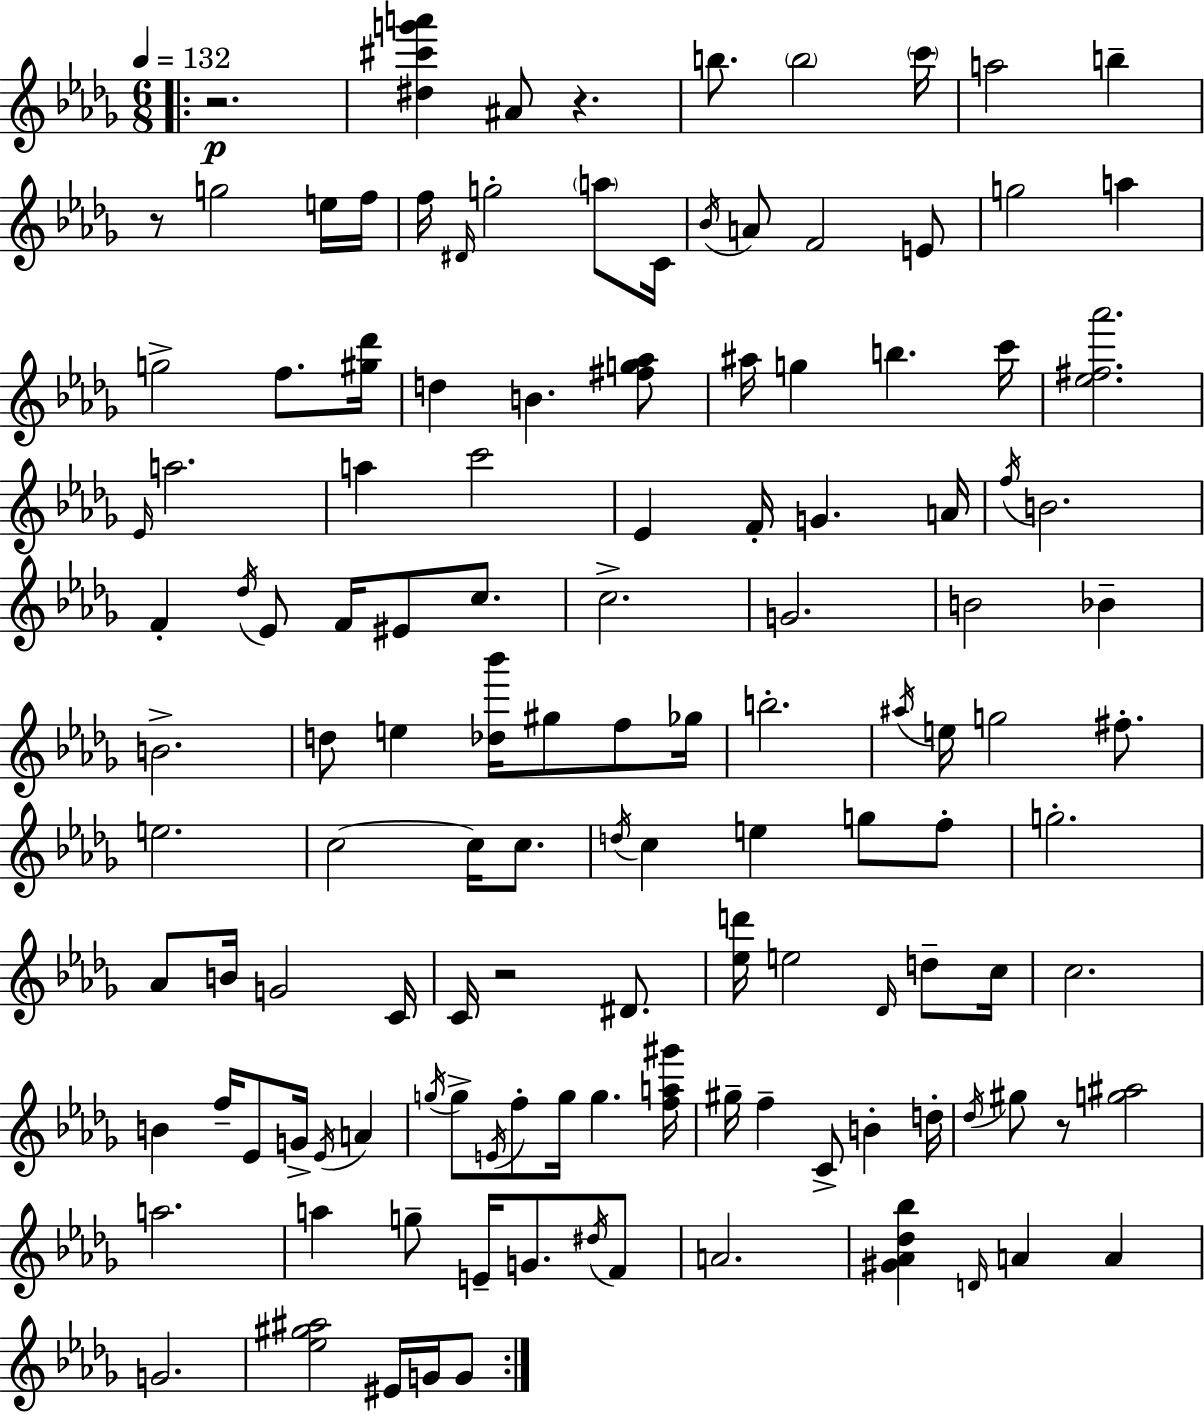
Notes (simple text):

R/h. [D#5,C#6,G6,A6]/q A#4/e R/q. B5/e. B5/h C6/s A5/h B5/q R/e G5/h E5/s F5/s F5/s {D#4/s} G5/h A5/e C4/s {Bb4/s} A4/e F4/h E4/e G5/h A5/q G5/h F5/e. [G#5,Db6]/s D5/q B4/q. [F#5,G5,Ab5]/e A#5/s G5/q B5/q. C6/s [Eb5,F#5,Ab6]/h. {Eb4/s} A5/h. A5/q C6/h Eb4/q F4/s G4/q. A4/s {F5/s} B4/h. F4/q {Db5/s} Eb4/e F4/s E#4/e C5/e. C5/h. G4/h. B4/h Bb4/q B4/h. D5/e E5/q [Db5,Bb6]/s G#5/e F5/e Gb5/s B5/h. {A#5/s} E5/s G5/h F#5/e. E5/h. C5/h C5/s C5/e. {D5/s} C5/q E5/q G5/e F5/e G5/h. Ab4/e B4/s G4/h C4/s C4/s R/h D#4/e. [Eb5,D6]/s E5/h {Db4/s} D5/e C5/s C5/h. B4/q F5/s Eb4/e G4/s {Eb4/s} A4/q {G5/s} G5/e {E4/s} F5/e G5/s G5/q. [F5,A5,G#6]/s G#5/s F5/q C4/e B4/q D5/s {Db5/s} G#5/e R/e [G5,A#5]/h A5/h. A5/q G5/e E4/s G4/e. {D#5/s} F4/e A4/h. [G#4,Ab4,Db5,Bb5]/q {D4/s} A4/q A4/q G4/h. [Eb5,G#5,A#5]/h E#4/s G4/s G4/e